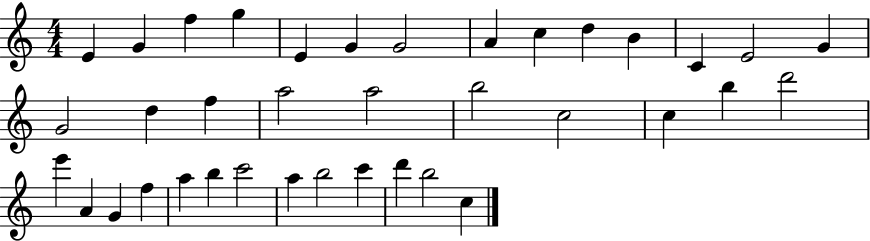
E4/q G4/q F5/q G5/q E4/q G4/q G4/h A4/q C5/q D5/q B4/q C4/q E4/h G4/q G4/h D5/q F5/q A5/h A5/h B5/h C5/h C5/q B5/q D6/h E6/q A4/q G4/q F5/q A5/q B5/q C6/h A5/q B5/h C6/q D6/q B5/h C5/q